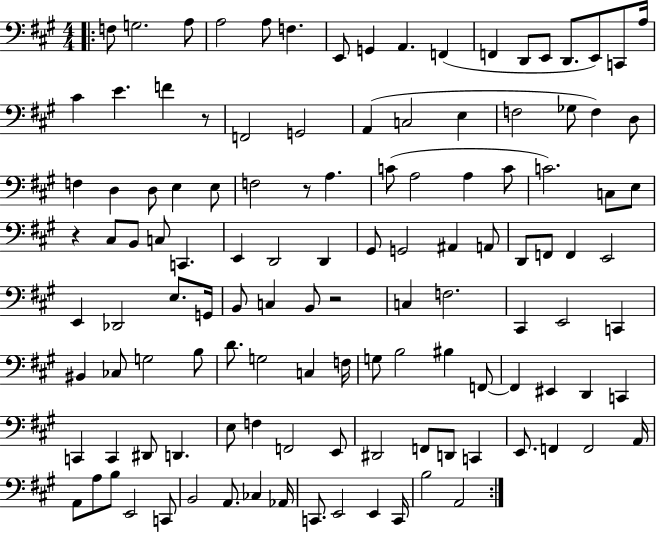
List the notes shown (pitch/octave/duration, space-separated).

F3/e G3/h. A3/e A3/h A3/e F3/q. E2/e G2/q A2/q. F2/q F2/q D2/e E2/e D2/e. E2/e C2/e A3/s C#4/q E4/q. F4/q R/e F2/h G2/h A2/q C3/h E3/q F3/h Gb3/e F3/q D3/e F3/q D3/q D3/e E3/q E3/e F3/h R/e A3/q. C4/e A3/h A3/q C4/e C4/h. C3/e E3/e R/q C#3/e B2/e C3/e C2/q. E2/q D2/h D2/q G#2/e G2/h A#2/q A2/e D2/e F2/e F2/q E2/h E2/q Db2/h E3/e. G2/s B2/e C3/q B2/e R/h C3/q F3/h. C#2/q E2/h C2/q B#2/q Cb3/e G3/h B3/e D4/e. G3/h C3/q F3/s G3/e B3/h B#3/q F2/e F2/q E#2/q D2/q C2/q C2/q C2/q D#2/e D2/q. E3/e F3/q F2/h E2/e D#2/h F2/e D2/e C2/q E2/e. F2/q F2/h A2/s A2/e A3/e B3/e E2/h C2/e B2/h A2/e. Cb3/q Ab2/s C2/e. E2/h E2/q C2/s B3/h A2/h